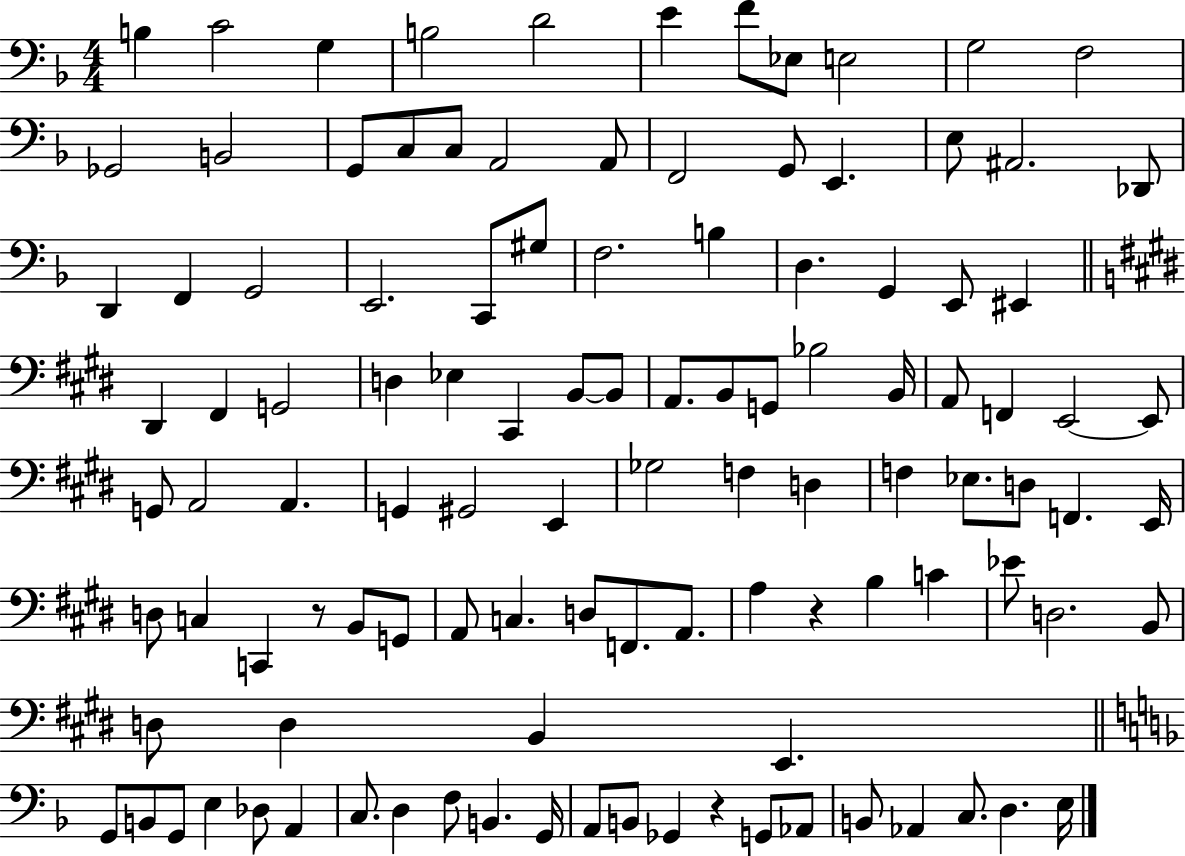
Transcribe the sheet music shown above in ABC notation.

X:1
T:
M:4/4
L:1/8
K:F clef=bass
=B,2 C4 G,2 | =B,4 D4 | E2 F _E, =E,4 | G,4 F,4 |
_G,,4 =B,,4 | G,, C, C, A,,4 A,, | F,,4 G,, E,,3 | E, ^A,,6 _D,, |
D,,2 F,,2 G,,4 | E,,6 C,, ^G, | F,6 =B,2 | D,3 G,,2 E,, ^E,,2 ||
K:E clef=bass
D,,2 F,,2 =G,,4 | =D,2 _E,2 C,,2 B,,- B,, | A,,3/2 B,, =G,, _B,4 =B,,/2 | A,, =F,,2 E,,4- E,, |
=G,, A,,4 A,,3 | =G,,2 ^G,,4 E,,2 | _G,4 =F,2 =D,2 | =F,2 _E,3/2 =D, =F,,3 =E,,/2 |
=D, =C,2 =C,,2 z B,, =G,, | A,, =C,3 =D, =F,,3/2 A,,3/2 | A,2 z2 B,2 =C2 | _E =D,6 B,, |
=D, =D,2 B,,2 E,,3 ||
K:Dm clef=bass
G,, =B,, G,, E,2 _D, A,,2 | C,3/2 D,2 F, =B,,3 G,,/2 | A,, =B,, _G,,2 z2 =G,, _A,, | =B,, _A,,2 C,3/2 D,3 E,/2 |]